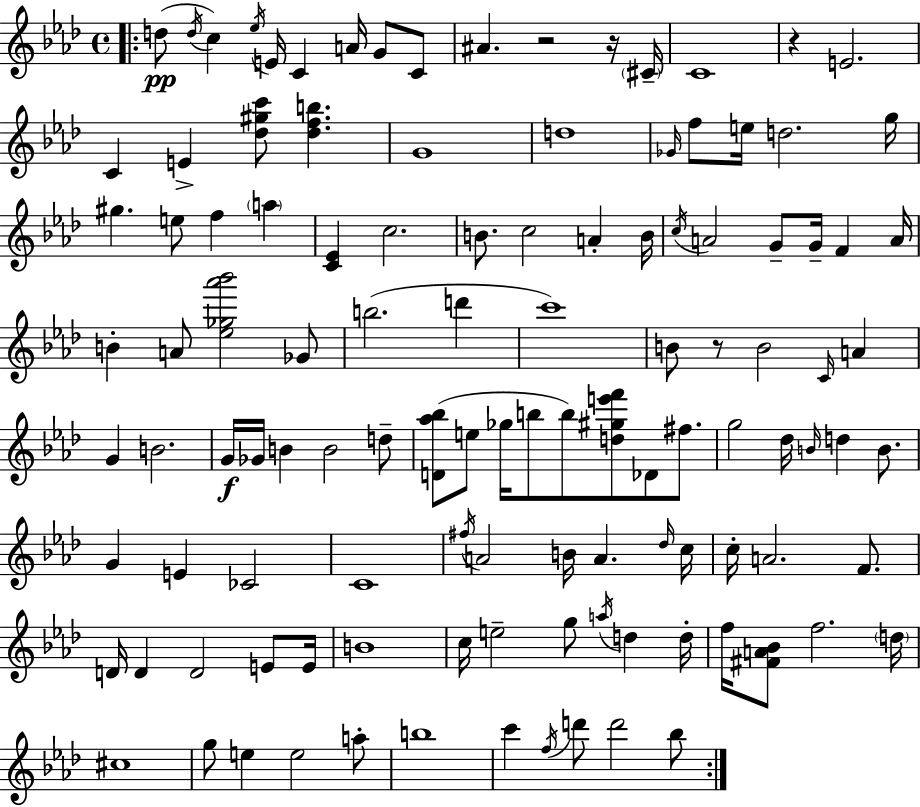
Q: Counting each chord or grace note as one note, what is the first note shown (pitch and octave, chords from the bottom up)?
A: D5